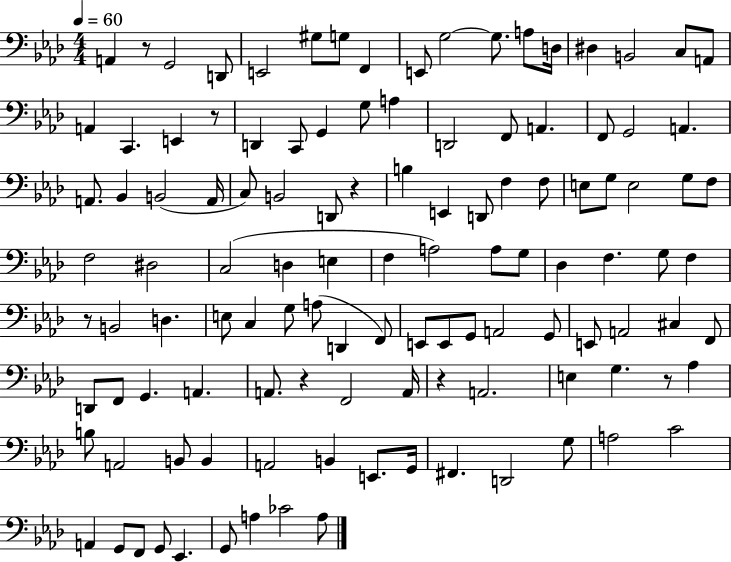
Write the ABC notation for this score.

X:1
T:
M:4/4
L:1/8
Q:1/4=60
K:Ab clef=bass
=A,,2 z G,,4 =D,, | =E,,4 ^G, =G, F,,2 | =E,, G,4- G,3/2 =A, =D,/2 | ^D,2 =B,,4 C, =A,, |
=A,,2 C,,3 =E,,2 z | =D,,2 C,, G,,2 G, =A,2 | =D,,4 F,, =A,,3 | F,, G,,4 =A,,3 |
=A,,3/2 B,,2 (=B,,4 =A,,/2 | C,) =B,,4 =D,, z2 | =B,2 =E,,2 =D,, F,2 F, | =E, G, =E,4 G, F, |
F,4 ^D,4 | (C,4 =D,2 =E,2 | F,2 =A,4) =A, G, | D,2 F,3 G, F,2 |
z =B,,4 =D,3 | =E, C,2 G, (=A, =D,,2 F,,) | =E,, =E,, G,, =A,,4 G,, | =E,, =A,,4 ^C,2 F,, |
=D,, F,, G,,3 =A,,3 | =A,,3/2 z2 F,,4 =A,,/2 | z2 =A,,6 | =E,2 G,3 z A,2 |
=B, =A,,4 =B,, =B,,2 | =A,,4 =B,,2 =E,,3/2 G,,/2 | ^F,,3 =D,,4 G, | =A,4 C4 |
=A,,2 G,, F,, G,, E,,3 | G,, =A,2 _C4 =A, |]